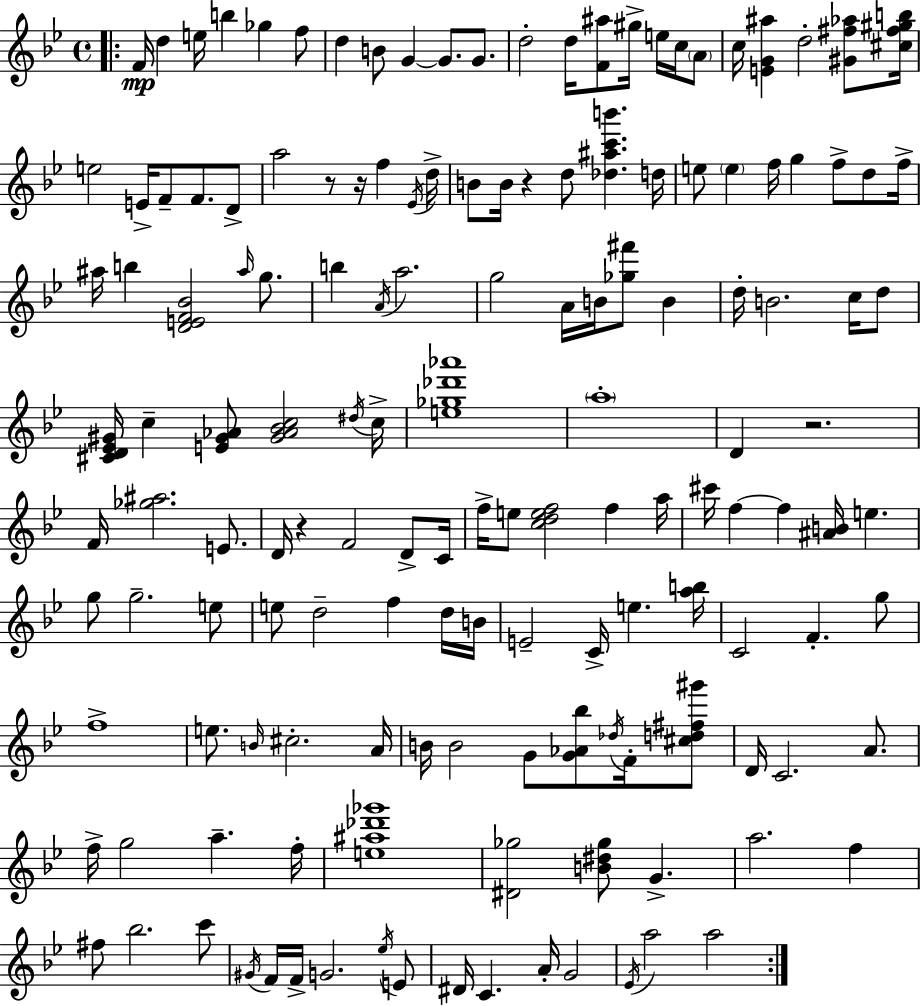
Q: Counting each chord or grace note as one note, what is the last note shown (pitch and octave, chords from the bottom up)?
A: A5